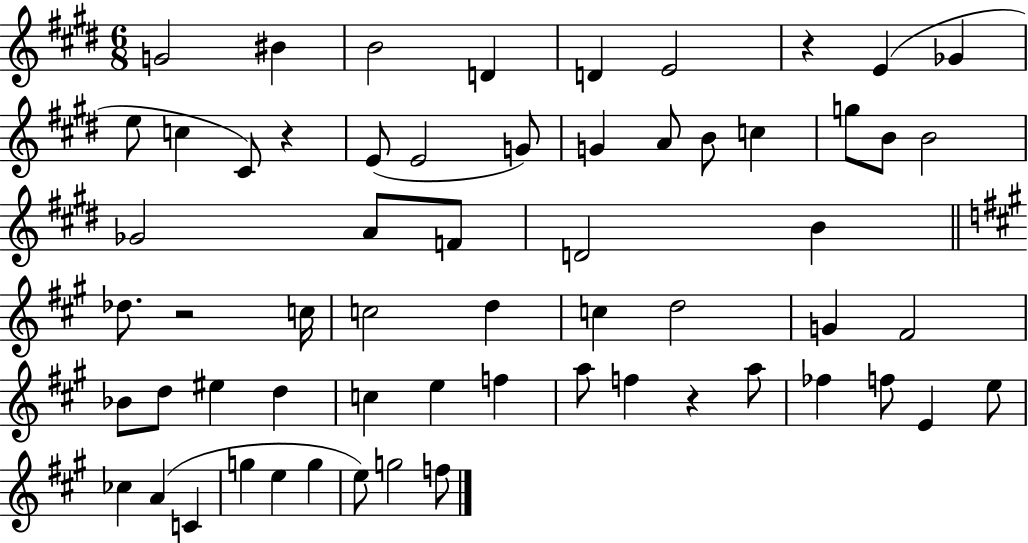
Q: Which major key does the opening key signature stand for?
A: E major